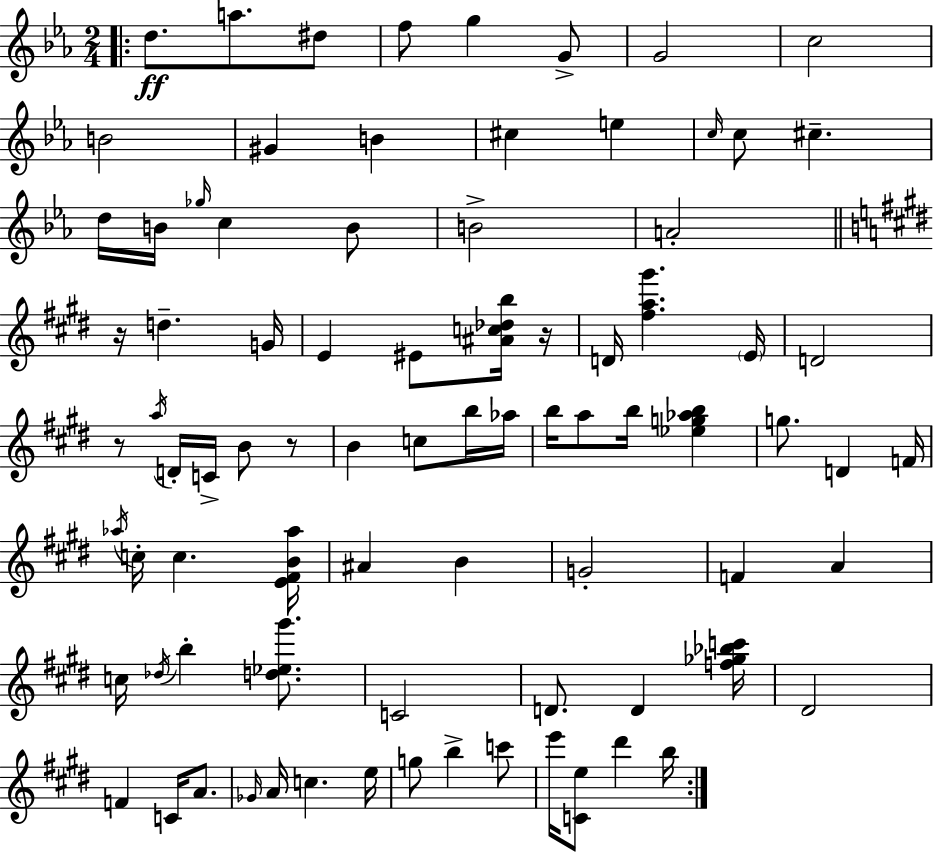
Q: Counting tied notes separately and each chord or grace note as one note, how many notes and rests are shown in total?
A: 83